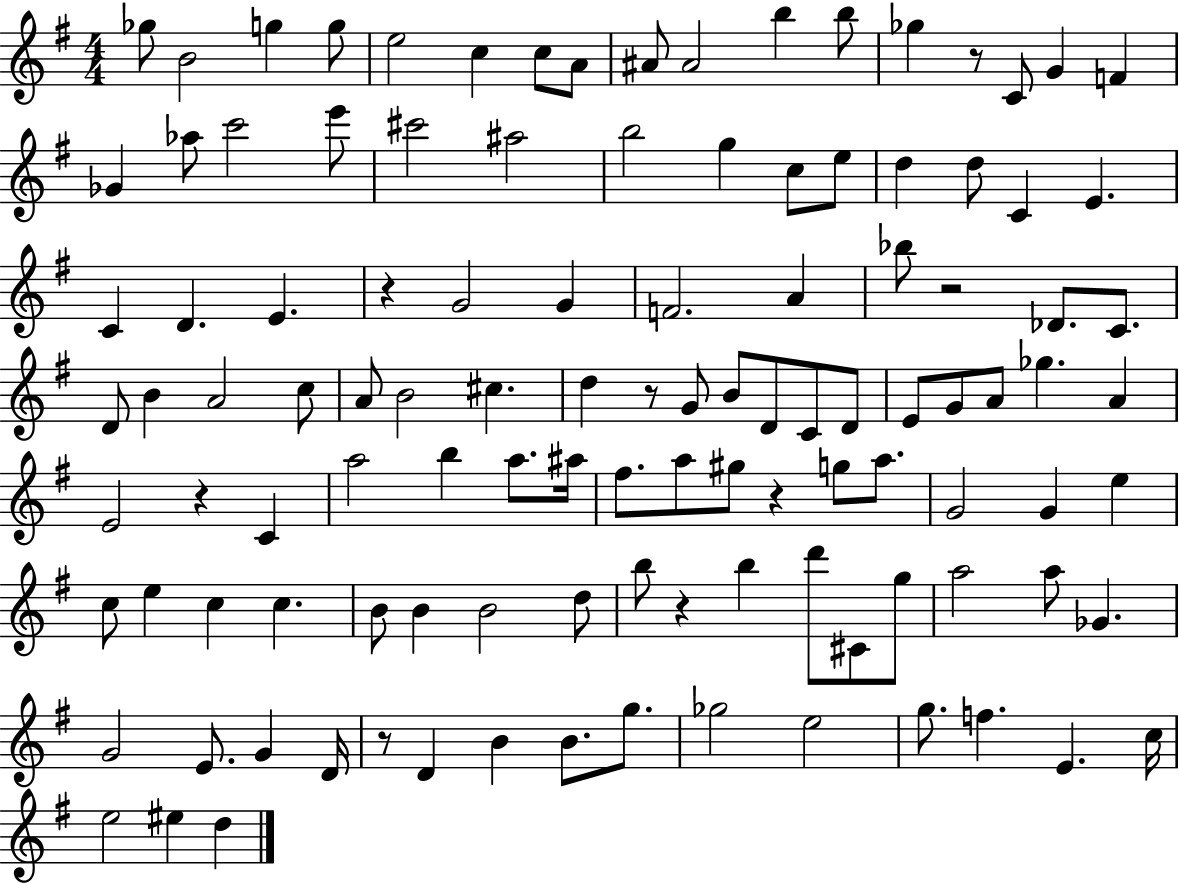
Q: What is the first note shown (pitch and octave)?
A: Gb5